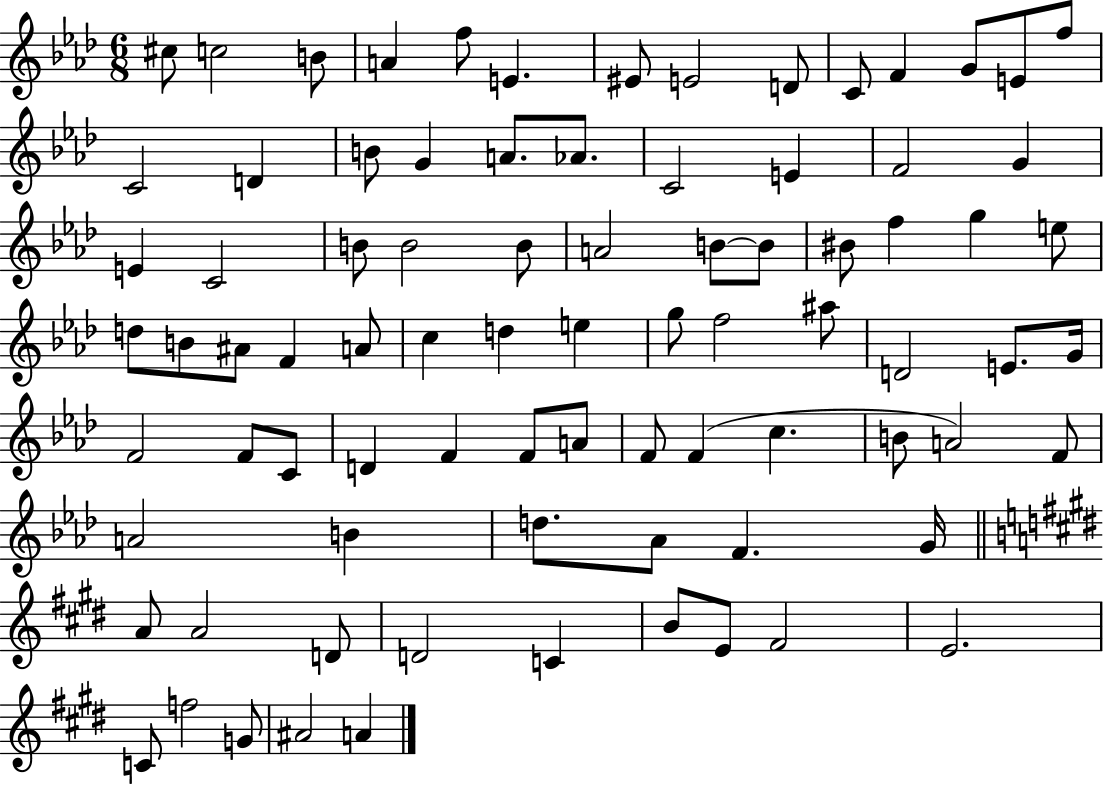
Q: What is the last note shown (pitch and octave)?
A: A4